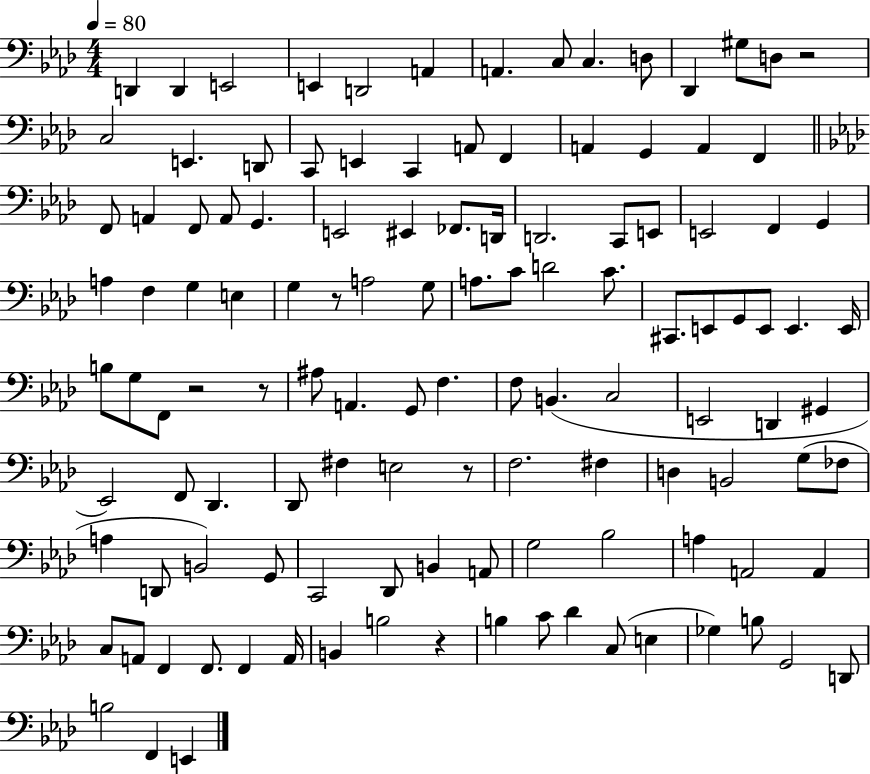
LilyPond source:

{
  \clef bass
  \numericTimeSignature
  \time 4/4
  \key aes \major
  \tempo 4 = 80
  d,4 d,4 e,2 | e,4 d,2 a,4 | a,4. c8 c4. d8 | des,4 gis8 d8 r2 | \break c2 e,4. d,8 | c,8 e,4 c,4 a,8 f,4 | a,4 g,4 a,4 f,4 | \bar "||" \break \key aes \major f,8 a,4 f,8 a,8 g,4. | e,2 eis,4 fes,8. d,16 | d,2. c,8 e,8 | e,2 f,4 g,4 | \break a4 f4 g4 e4 | g4 r8 a2 g8 | a8. c'8 d'2 c'8. | cis,8. e,8 g,8 e,8 e,4. e,16 | \break b8 g8 f,8 r2 r8 | ais8 a,4. g,8 f4. | f8 b,4.( c2 | e,2 d,4 gis,4 | \break ees,2) f,8 des,4. | des,8 fis4 e2 r8 | f2. fis4 | d4 b,2 g8( fes8 | \break a4 d,8 b,2) g,8 | c,2 des,8 b,4 a,8 | g2 bes2 | a4 a,2 a,4 | \break c8 a,8 f,4 f,8. f,4 a,16 | b,4 b2 r4 | b4 c'8 des'4 c8( e4 | ges4) b8 g,2 d,8 | \break b2 f,4 e,4 | \bar "|."
}